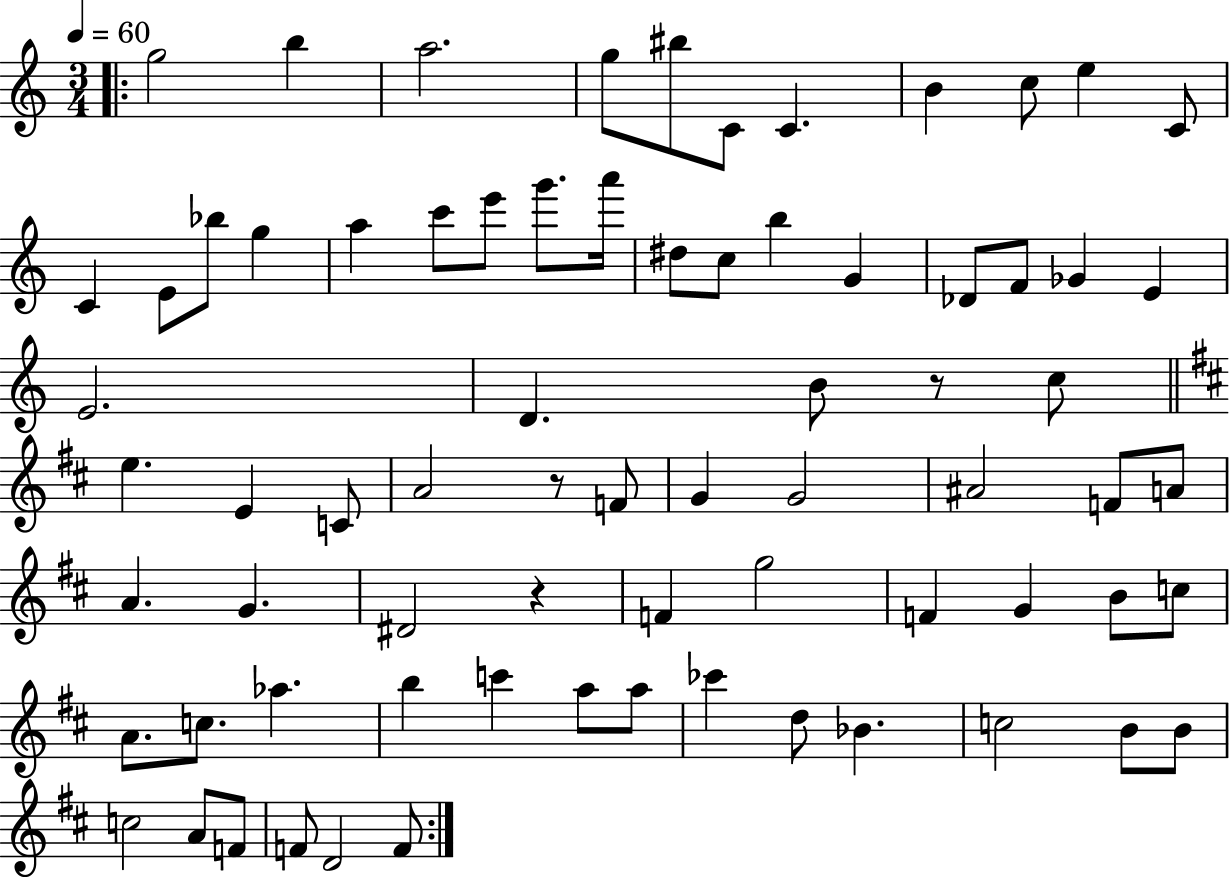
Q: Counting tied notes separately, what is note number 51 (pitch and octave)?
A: C5